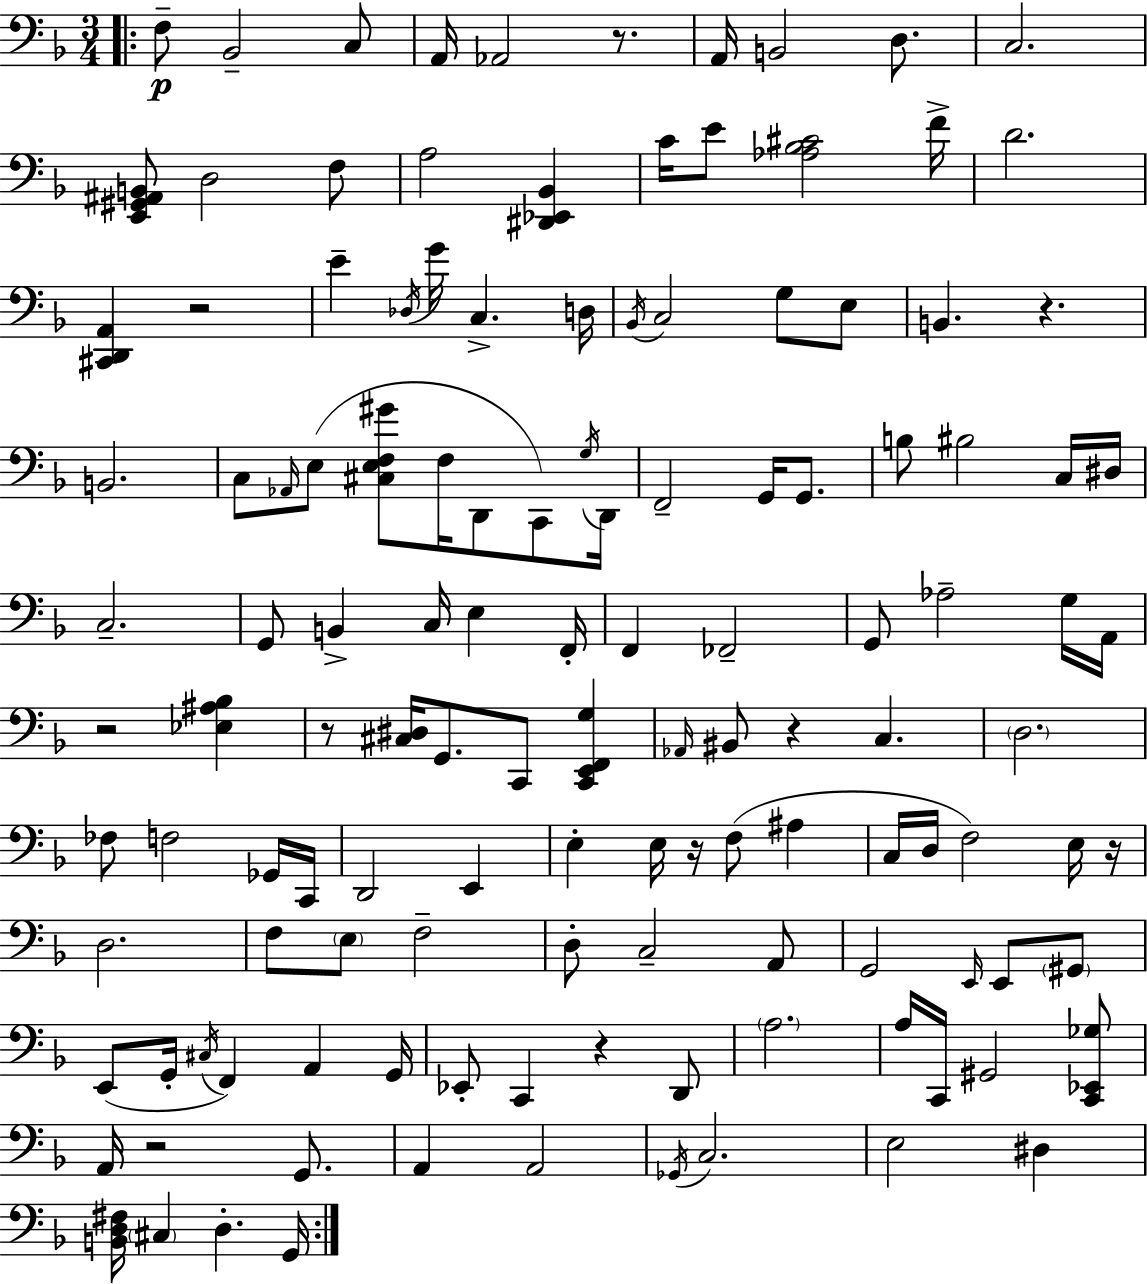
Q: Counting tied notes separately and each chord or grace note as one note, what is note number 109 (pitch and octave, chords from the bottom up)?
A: G2